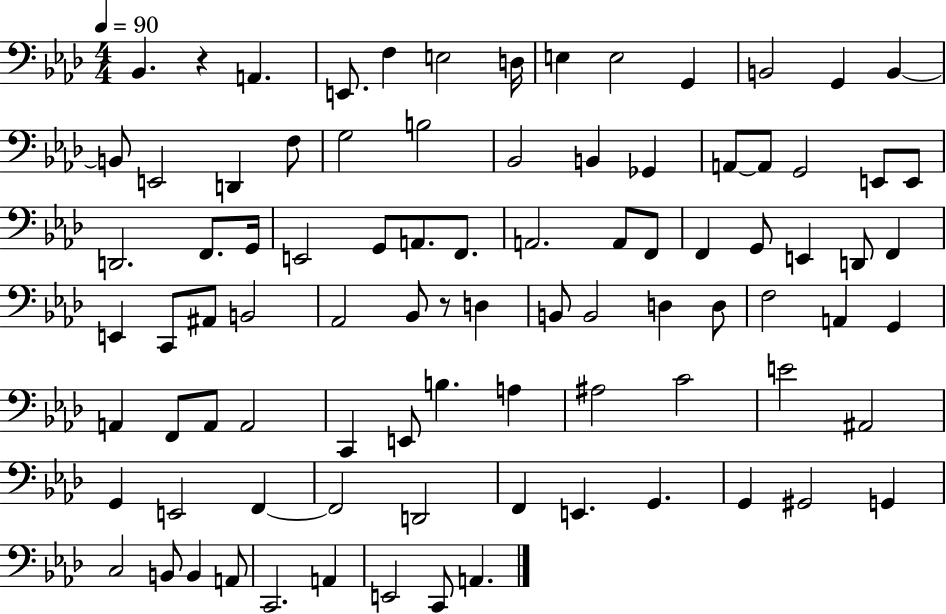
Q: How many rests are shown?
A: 2